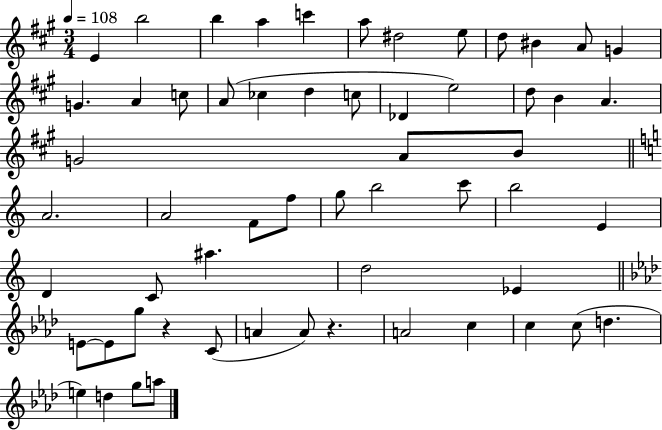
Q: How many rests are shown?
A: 2